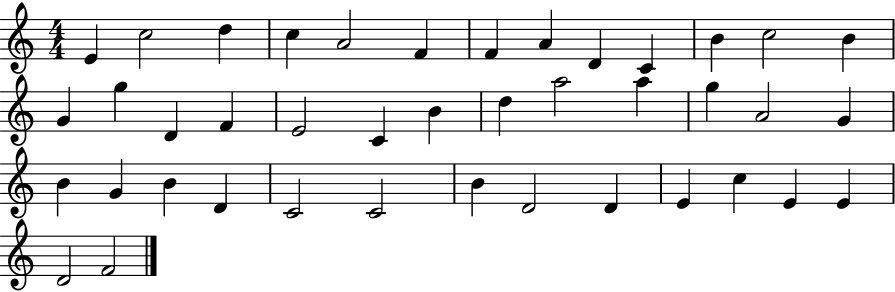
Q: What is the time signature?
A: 4/4